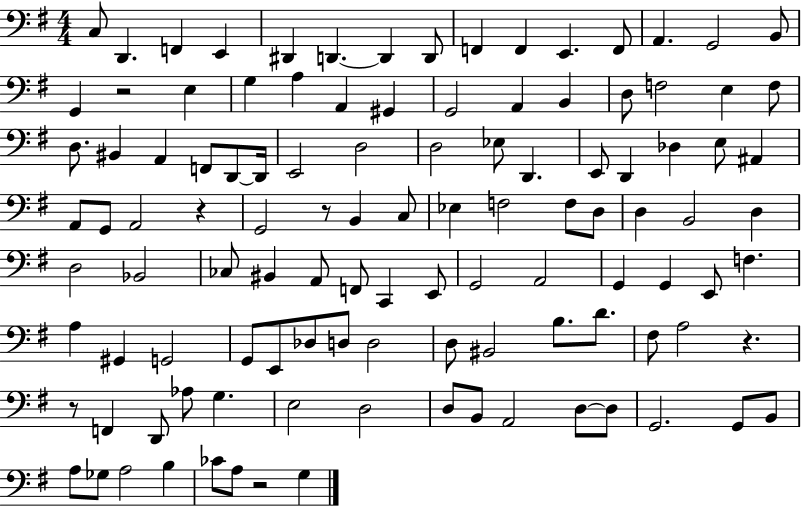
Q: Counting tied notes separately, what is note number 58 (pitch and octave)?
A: D3